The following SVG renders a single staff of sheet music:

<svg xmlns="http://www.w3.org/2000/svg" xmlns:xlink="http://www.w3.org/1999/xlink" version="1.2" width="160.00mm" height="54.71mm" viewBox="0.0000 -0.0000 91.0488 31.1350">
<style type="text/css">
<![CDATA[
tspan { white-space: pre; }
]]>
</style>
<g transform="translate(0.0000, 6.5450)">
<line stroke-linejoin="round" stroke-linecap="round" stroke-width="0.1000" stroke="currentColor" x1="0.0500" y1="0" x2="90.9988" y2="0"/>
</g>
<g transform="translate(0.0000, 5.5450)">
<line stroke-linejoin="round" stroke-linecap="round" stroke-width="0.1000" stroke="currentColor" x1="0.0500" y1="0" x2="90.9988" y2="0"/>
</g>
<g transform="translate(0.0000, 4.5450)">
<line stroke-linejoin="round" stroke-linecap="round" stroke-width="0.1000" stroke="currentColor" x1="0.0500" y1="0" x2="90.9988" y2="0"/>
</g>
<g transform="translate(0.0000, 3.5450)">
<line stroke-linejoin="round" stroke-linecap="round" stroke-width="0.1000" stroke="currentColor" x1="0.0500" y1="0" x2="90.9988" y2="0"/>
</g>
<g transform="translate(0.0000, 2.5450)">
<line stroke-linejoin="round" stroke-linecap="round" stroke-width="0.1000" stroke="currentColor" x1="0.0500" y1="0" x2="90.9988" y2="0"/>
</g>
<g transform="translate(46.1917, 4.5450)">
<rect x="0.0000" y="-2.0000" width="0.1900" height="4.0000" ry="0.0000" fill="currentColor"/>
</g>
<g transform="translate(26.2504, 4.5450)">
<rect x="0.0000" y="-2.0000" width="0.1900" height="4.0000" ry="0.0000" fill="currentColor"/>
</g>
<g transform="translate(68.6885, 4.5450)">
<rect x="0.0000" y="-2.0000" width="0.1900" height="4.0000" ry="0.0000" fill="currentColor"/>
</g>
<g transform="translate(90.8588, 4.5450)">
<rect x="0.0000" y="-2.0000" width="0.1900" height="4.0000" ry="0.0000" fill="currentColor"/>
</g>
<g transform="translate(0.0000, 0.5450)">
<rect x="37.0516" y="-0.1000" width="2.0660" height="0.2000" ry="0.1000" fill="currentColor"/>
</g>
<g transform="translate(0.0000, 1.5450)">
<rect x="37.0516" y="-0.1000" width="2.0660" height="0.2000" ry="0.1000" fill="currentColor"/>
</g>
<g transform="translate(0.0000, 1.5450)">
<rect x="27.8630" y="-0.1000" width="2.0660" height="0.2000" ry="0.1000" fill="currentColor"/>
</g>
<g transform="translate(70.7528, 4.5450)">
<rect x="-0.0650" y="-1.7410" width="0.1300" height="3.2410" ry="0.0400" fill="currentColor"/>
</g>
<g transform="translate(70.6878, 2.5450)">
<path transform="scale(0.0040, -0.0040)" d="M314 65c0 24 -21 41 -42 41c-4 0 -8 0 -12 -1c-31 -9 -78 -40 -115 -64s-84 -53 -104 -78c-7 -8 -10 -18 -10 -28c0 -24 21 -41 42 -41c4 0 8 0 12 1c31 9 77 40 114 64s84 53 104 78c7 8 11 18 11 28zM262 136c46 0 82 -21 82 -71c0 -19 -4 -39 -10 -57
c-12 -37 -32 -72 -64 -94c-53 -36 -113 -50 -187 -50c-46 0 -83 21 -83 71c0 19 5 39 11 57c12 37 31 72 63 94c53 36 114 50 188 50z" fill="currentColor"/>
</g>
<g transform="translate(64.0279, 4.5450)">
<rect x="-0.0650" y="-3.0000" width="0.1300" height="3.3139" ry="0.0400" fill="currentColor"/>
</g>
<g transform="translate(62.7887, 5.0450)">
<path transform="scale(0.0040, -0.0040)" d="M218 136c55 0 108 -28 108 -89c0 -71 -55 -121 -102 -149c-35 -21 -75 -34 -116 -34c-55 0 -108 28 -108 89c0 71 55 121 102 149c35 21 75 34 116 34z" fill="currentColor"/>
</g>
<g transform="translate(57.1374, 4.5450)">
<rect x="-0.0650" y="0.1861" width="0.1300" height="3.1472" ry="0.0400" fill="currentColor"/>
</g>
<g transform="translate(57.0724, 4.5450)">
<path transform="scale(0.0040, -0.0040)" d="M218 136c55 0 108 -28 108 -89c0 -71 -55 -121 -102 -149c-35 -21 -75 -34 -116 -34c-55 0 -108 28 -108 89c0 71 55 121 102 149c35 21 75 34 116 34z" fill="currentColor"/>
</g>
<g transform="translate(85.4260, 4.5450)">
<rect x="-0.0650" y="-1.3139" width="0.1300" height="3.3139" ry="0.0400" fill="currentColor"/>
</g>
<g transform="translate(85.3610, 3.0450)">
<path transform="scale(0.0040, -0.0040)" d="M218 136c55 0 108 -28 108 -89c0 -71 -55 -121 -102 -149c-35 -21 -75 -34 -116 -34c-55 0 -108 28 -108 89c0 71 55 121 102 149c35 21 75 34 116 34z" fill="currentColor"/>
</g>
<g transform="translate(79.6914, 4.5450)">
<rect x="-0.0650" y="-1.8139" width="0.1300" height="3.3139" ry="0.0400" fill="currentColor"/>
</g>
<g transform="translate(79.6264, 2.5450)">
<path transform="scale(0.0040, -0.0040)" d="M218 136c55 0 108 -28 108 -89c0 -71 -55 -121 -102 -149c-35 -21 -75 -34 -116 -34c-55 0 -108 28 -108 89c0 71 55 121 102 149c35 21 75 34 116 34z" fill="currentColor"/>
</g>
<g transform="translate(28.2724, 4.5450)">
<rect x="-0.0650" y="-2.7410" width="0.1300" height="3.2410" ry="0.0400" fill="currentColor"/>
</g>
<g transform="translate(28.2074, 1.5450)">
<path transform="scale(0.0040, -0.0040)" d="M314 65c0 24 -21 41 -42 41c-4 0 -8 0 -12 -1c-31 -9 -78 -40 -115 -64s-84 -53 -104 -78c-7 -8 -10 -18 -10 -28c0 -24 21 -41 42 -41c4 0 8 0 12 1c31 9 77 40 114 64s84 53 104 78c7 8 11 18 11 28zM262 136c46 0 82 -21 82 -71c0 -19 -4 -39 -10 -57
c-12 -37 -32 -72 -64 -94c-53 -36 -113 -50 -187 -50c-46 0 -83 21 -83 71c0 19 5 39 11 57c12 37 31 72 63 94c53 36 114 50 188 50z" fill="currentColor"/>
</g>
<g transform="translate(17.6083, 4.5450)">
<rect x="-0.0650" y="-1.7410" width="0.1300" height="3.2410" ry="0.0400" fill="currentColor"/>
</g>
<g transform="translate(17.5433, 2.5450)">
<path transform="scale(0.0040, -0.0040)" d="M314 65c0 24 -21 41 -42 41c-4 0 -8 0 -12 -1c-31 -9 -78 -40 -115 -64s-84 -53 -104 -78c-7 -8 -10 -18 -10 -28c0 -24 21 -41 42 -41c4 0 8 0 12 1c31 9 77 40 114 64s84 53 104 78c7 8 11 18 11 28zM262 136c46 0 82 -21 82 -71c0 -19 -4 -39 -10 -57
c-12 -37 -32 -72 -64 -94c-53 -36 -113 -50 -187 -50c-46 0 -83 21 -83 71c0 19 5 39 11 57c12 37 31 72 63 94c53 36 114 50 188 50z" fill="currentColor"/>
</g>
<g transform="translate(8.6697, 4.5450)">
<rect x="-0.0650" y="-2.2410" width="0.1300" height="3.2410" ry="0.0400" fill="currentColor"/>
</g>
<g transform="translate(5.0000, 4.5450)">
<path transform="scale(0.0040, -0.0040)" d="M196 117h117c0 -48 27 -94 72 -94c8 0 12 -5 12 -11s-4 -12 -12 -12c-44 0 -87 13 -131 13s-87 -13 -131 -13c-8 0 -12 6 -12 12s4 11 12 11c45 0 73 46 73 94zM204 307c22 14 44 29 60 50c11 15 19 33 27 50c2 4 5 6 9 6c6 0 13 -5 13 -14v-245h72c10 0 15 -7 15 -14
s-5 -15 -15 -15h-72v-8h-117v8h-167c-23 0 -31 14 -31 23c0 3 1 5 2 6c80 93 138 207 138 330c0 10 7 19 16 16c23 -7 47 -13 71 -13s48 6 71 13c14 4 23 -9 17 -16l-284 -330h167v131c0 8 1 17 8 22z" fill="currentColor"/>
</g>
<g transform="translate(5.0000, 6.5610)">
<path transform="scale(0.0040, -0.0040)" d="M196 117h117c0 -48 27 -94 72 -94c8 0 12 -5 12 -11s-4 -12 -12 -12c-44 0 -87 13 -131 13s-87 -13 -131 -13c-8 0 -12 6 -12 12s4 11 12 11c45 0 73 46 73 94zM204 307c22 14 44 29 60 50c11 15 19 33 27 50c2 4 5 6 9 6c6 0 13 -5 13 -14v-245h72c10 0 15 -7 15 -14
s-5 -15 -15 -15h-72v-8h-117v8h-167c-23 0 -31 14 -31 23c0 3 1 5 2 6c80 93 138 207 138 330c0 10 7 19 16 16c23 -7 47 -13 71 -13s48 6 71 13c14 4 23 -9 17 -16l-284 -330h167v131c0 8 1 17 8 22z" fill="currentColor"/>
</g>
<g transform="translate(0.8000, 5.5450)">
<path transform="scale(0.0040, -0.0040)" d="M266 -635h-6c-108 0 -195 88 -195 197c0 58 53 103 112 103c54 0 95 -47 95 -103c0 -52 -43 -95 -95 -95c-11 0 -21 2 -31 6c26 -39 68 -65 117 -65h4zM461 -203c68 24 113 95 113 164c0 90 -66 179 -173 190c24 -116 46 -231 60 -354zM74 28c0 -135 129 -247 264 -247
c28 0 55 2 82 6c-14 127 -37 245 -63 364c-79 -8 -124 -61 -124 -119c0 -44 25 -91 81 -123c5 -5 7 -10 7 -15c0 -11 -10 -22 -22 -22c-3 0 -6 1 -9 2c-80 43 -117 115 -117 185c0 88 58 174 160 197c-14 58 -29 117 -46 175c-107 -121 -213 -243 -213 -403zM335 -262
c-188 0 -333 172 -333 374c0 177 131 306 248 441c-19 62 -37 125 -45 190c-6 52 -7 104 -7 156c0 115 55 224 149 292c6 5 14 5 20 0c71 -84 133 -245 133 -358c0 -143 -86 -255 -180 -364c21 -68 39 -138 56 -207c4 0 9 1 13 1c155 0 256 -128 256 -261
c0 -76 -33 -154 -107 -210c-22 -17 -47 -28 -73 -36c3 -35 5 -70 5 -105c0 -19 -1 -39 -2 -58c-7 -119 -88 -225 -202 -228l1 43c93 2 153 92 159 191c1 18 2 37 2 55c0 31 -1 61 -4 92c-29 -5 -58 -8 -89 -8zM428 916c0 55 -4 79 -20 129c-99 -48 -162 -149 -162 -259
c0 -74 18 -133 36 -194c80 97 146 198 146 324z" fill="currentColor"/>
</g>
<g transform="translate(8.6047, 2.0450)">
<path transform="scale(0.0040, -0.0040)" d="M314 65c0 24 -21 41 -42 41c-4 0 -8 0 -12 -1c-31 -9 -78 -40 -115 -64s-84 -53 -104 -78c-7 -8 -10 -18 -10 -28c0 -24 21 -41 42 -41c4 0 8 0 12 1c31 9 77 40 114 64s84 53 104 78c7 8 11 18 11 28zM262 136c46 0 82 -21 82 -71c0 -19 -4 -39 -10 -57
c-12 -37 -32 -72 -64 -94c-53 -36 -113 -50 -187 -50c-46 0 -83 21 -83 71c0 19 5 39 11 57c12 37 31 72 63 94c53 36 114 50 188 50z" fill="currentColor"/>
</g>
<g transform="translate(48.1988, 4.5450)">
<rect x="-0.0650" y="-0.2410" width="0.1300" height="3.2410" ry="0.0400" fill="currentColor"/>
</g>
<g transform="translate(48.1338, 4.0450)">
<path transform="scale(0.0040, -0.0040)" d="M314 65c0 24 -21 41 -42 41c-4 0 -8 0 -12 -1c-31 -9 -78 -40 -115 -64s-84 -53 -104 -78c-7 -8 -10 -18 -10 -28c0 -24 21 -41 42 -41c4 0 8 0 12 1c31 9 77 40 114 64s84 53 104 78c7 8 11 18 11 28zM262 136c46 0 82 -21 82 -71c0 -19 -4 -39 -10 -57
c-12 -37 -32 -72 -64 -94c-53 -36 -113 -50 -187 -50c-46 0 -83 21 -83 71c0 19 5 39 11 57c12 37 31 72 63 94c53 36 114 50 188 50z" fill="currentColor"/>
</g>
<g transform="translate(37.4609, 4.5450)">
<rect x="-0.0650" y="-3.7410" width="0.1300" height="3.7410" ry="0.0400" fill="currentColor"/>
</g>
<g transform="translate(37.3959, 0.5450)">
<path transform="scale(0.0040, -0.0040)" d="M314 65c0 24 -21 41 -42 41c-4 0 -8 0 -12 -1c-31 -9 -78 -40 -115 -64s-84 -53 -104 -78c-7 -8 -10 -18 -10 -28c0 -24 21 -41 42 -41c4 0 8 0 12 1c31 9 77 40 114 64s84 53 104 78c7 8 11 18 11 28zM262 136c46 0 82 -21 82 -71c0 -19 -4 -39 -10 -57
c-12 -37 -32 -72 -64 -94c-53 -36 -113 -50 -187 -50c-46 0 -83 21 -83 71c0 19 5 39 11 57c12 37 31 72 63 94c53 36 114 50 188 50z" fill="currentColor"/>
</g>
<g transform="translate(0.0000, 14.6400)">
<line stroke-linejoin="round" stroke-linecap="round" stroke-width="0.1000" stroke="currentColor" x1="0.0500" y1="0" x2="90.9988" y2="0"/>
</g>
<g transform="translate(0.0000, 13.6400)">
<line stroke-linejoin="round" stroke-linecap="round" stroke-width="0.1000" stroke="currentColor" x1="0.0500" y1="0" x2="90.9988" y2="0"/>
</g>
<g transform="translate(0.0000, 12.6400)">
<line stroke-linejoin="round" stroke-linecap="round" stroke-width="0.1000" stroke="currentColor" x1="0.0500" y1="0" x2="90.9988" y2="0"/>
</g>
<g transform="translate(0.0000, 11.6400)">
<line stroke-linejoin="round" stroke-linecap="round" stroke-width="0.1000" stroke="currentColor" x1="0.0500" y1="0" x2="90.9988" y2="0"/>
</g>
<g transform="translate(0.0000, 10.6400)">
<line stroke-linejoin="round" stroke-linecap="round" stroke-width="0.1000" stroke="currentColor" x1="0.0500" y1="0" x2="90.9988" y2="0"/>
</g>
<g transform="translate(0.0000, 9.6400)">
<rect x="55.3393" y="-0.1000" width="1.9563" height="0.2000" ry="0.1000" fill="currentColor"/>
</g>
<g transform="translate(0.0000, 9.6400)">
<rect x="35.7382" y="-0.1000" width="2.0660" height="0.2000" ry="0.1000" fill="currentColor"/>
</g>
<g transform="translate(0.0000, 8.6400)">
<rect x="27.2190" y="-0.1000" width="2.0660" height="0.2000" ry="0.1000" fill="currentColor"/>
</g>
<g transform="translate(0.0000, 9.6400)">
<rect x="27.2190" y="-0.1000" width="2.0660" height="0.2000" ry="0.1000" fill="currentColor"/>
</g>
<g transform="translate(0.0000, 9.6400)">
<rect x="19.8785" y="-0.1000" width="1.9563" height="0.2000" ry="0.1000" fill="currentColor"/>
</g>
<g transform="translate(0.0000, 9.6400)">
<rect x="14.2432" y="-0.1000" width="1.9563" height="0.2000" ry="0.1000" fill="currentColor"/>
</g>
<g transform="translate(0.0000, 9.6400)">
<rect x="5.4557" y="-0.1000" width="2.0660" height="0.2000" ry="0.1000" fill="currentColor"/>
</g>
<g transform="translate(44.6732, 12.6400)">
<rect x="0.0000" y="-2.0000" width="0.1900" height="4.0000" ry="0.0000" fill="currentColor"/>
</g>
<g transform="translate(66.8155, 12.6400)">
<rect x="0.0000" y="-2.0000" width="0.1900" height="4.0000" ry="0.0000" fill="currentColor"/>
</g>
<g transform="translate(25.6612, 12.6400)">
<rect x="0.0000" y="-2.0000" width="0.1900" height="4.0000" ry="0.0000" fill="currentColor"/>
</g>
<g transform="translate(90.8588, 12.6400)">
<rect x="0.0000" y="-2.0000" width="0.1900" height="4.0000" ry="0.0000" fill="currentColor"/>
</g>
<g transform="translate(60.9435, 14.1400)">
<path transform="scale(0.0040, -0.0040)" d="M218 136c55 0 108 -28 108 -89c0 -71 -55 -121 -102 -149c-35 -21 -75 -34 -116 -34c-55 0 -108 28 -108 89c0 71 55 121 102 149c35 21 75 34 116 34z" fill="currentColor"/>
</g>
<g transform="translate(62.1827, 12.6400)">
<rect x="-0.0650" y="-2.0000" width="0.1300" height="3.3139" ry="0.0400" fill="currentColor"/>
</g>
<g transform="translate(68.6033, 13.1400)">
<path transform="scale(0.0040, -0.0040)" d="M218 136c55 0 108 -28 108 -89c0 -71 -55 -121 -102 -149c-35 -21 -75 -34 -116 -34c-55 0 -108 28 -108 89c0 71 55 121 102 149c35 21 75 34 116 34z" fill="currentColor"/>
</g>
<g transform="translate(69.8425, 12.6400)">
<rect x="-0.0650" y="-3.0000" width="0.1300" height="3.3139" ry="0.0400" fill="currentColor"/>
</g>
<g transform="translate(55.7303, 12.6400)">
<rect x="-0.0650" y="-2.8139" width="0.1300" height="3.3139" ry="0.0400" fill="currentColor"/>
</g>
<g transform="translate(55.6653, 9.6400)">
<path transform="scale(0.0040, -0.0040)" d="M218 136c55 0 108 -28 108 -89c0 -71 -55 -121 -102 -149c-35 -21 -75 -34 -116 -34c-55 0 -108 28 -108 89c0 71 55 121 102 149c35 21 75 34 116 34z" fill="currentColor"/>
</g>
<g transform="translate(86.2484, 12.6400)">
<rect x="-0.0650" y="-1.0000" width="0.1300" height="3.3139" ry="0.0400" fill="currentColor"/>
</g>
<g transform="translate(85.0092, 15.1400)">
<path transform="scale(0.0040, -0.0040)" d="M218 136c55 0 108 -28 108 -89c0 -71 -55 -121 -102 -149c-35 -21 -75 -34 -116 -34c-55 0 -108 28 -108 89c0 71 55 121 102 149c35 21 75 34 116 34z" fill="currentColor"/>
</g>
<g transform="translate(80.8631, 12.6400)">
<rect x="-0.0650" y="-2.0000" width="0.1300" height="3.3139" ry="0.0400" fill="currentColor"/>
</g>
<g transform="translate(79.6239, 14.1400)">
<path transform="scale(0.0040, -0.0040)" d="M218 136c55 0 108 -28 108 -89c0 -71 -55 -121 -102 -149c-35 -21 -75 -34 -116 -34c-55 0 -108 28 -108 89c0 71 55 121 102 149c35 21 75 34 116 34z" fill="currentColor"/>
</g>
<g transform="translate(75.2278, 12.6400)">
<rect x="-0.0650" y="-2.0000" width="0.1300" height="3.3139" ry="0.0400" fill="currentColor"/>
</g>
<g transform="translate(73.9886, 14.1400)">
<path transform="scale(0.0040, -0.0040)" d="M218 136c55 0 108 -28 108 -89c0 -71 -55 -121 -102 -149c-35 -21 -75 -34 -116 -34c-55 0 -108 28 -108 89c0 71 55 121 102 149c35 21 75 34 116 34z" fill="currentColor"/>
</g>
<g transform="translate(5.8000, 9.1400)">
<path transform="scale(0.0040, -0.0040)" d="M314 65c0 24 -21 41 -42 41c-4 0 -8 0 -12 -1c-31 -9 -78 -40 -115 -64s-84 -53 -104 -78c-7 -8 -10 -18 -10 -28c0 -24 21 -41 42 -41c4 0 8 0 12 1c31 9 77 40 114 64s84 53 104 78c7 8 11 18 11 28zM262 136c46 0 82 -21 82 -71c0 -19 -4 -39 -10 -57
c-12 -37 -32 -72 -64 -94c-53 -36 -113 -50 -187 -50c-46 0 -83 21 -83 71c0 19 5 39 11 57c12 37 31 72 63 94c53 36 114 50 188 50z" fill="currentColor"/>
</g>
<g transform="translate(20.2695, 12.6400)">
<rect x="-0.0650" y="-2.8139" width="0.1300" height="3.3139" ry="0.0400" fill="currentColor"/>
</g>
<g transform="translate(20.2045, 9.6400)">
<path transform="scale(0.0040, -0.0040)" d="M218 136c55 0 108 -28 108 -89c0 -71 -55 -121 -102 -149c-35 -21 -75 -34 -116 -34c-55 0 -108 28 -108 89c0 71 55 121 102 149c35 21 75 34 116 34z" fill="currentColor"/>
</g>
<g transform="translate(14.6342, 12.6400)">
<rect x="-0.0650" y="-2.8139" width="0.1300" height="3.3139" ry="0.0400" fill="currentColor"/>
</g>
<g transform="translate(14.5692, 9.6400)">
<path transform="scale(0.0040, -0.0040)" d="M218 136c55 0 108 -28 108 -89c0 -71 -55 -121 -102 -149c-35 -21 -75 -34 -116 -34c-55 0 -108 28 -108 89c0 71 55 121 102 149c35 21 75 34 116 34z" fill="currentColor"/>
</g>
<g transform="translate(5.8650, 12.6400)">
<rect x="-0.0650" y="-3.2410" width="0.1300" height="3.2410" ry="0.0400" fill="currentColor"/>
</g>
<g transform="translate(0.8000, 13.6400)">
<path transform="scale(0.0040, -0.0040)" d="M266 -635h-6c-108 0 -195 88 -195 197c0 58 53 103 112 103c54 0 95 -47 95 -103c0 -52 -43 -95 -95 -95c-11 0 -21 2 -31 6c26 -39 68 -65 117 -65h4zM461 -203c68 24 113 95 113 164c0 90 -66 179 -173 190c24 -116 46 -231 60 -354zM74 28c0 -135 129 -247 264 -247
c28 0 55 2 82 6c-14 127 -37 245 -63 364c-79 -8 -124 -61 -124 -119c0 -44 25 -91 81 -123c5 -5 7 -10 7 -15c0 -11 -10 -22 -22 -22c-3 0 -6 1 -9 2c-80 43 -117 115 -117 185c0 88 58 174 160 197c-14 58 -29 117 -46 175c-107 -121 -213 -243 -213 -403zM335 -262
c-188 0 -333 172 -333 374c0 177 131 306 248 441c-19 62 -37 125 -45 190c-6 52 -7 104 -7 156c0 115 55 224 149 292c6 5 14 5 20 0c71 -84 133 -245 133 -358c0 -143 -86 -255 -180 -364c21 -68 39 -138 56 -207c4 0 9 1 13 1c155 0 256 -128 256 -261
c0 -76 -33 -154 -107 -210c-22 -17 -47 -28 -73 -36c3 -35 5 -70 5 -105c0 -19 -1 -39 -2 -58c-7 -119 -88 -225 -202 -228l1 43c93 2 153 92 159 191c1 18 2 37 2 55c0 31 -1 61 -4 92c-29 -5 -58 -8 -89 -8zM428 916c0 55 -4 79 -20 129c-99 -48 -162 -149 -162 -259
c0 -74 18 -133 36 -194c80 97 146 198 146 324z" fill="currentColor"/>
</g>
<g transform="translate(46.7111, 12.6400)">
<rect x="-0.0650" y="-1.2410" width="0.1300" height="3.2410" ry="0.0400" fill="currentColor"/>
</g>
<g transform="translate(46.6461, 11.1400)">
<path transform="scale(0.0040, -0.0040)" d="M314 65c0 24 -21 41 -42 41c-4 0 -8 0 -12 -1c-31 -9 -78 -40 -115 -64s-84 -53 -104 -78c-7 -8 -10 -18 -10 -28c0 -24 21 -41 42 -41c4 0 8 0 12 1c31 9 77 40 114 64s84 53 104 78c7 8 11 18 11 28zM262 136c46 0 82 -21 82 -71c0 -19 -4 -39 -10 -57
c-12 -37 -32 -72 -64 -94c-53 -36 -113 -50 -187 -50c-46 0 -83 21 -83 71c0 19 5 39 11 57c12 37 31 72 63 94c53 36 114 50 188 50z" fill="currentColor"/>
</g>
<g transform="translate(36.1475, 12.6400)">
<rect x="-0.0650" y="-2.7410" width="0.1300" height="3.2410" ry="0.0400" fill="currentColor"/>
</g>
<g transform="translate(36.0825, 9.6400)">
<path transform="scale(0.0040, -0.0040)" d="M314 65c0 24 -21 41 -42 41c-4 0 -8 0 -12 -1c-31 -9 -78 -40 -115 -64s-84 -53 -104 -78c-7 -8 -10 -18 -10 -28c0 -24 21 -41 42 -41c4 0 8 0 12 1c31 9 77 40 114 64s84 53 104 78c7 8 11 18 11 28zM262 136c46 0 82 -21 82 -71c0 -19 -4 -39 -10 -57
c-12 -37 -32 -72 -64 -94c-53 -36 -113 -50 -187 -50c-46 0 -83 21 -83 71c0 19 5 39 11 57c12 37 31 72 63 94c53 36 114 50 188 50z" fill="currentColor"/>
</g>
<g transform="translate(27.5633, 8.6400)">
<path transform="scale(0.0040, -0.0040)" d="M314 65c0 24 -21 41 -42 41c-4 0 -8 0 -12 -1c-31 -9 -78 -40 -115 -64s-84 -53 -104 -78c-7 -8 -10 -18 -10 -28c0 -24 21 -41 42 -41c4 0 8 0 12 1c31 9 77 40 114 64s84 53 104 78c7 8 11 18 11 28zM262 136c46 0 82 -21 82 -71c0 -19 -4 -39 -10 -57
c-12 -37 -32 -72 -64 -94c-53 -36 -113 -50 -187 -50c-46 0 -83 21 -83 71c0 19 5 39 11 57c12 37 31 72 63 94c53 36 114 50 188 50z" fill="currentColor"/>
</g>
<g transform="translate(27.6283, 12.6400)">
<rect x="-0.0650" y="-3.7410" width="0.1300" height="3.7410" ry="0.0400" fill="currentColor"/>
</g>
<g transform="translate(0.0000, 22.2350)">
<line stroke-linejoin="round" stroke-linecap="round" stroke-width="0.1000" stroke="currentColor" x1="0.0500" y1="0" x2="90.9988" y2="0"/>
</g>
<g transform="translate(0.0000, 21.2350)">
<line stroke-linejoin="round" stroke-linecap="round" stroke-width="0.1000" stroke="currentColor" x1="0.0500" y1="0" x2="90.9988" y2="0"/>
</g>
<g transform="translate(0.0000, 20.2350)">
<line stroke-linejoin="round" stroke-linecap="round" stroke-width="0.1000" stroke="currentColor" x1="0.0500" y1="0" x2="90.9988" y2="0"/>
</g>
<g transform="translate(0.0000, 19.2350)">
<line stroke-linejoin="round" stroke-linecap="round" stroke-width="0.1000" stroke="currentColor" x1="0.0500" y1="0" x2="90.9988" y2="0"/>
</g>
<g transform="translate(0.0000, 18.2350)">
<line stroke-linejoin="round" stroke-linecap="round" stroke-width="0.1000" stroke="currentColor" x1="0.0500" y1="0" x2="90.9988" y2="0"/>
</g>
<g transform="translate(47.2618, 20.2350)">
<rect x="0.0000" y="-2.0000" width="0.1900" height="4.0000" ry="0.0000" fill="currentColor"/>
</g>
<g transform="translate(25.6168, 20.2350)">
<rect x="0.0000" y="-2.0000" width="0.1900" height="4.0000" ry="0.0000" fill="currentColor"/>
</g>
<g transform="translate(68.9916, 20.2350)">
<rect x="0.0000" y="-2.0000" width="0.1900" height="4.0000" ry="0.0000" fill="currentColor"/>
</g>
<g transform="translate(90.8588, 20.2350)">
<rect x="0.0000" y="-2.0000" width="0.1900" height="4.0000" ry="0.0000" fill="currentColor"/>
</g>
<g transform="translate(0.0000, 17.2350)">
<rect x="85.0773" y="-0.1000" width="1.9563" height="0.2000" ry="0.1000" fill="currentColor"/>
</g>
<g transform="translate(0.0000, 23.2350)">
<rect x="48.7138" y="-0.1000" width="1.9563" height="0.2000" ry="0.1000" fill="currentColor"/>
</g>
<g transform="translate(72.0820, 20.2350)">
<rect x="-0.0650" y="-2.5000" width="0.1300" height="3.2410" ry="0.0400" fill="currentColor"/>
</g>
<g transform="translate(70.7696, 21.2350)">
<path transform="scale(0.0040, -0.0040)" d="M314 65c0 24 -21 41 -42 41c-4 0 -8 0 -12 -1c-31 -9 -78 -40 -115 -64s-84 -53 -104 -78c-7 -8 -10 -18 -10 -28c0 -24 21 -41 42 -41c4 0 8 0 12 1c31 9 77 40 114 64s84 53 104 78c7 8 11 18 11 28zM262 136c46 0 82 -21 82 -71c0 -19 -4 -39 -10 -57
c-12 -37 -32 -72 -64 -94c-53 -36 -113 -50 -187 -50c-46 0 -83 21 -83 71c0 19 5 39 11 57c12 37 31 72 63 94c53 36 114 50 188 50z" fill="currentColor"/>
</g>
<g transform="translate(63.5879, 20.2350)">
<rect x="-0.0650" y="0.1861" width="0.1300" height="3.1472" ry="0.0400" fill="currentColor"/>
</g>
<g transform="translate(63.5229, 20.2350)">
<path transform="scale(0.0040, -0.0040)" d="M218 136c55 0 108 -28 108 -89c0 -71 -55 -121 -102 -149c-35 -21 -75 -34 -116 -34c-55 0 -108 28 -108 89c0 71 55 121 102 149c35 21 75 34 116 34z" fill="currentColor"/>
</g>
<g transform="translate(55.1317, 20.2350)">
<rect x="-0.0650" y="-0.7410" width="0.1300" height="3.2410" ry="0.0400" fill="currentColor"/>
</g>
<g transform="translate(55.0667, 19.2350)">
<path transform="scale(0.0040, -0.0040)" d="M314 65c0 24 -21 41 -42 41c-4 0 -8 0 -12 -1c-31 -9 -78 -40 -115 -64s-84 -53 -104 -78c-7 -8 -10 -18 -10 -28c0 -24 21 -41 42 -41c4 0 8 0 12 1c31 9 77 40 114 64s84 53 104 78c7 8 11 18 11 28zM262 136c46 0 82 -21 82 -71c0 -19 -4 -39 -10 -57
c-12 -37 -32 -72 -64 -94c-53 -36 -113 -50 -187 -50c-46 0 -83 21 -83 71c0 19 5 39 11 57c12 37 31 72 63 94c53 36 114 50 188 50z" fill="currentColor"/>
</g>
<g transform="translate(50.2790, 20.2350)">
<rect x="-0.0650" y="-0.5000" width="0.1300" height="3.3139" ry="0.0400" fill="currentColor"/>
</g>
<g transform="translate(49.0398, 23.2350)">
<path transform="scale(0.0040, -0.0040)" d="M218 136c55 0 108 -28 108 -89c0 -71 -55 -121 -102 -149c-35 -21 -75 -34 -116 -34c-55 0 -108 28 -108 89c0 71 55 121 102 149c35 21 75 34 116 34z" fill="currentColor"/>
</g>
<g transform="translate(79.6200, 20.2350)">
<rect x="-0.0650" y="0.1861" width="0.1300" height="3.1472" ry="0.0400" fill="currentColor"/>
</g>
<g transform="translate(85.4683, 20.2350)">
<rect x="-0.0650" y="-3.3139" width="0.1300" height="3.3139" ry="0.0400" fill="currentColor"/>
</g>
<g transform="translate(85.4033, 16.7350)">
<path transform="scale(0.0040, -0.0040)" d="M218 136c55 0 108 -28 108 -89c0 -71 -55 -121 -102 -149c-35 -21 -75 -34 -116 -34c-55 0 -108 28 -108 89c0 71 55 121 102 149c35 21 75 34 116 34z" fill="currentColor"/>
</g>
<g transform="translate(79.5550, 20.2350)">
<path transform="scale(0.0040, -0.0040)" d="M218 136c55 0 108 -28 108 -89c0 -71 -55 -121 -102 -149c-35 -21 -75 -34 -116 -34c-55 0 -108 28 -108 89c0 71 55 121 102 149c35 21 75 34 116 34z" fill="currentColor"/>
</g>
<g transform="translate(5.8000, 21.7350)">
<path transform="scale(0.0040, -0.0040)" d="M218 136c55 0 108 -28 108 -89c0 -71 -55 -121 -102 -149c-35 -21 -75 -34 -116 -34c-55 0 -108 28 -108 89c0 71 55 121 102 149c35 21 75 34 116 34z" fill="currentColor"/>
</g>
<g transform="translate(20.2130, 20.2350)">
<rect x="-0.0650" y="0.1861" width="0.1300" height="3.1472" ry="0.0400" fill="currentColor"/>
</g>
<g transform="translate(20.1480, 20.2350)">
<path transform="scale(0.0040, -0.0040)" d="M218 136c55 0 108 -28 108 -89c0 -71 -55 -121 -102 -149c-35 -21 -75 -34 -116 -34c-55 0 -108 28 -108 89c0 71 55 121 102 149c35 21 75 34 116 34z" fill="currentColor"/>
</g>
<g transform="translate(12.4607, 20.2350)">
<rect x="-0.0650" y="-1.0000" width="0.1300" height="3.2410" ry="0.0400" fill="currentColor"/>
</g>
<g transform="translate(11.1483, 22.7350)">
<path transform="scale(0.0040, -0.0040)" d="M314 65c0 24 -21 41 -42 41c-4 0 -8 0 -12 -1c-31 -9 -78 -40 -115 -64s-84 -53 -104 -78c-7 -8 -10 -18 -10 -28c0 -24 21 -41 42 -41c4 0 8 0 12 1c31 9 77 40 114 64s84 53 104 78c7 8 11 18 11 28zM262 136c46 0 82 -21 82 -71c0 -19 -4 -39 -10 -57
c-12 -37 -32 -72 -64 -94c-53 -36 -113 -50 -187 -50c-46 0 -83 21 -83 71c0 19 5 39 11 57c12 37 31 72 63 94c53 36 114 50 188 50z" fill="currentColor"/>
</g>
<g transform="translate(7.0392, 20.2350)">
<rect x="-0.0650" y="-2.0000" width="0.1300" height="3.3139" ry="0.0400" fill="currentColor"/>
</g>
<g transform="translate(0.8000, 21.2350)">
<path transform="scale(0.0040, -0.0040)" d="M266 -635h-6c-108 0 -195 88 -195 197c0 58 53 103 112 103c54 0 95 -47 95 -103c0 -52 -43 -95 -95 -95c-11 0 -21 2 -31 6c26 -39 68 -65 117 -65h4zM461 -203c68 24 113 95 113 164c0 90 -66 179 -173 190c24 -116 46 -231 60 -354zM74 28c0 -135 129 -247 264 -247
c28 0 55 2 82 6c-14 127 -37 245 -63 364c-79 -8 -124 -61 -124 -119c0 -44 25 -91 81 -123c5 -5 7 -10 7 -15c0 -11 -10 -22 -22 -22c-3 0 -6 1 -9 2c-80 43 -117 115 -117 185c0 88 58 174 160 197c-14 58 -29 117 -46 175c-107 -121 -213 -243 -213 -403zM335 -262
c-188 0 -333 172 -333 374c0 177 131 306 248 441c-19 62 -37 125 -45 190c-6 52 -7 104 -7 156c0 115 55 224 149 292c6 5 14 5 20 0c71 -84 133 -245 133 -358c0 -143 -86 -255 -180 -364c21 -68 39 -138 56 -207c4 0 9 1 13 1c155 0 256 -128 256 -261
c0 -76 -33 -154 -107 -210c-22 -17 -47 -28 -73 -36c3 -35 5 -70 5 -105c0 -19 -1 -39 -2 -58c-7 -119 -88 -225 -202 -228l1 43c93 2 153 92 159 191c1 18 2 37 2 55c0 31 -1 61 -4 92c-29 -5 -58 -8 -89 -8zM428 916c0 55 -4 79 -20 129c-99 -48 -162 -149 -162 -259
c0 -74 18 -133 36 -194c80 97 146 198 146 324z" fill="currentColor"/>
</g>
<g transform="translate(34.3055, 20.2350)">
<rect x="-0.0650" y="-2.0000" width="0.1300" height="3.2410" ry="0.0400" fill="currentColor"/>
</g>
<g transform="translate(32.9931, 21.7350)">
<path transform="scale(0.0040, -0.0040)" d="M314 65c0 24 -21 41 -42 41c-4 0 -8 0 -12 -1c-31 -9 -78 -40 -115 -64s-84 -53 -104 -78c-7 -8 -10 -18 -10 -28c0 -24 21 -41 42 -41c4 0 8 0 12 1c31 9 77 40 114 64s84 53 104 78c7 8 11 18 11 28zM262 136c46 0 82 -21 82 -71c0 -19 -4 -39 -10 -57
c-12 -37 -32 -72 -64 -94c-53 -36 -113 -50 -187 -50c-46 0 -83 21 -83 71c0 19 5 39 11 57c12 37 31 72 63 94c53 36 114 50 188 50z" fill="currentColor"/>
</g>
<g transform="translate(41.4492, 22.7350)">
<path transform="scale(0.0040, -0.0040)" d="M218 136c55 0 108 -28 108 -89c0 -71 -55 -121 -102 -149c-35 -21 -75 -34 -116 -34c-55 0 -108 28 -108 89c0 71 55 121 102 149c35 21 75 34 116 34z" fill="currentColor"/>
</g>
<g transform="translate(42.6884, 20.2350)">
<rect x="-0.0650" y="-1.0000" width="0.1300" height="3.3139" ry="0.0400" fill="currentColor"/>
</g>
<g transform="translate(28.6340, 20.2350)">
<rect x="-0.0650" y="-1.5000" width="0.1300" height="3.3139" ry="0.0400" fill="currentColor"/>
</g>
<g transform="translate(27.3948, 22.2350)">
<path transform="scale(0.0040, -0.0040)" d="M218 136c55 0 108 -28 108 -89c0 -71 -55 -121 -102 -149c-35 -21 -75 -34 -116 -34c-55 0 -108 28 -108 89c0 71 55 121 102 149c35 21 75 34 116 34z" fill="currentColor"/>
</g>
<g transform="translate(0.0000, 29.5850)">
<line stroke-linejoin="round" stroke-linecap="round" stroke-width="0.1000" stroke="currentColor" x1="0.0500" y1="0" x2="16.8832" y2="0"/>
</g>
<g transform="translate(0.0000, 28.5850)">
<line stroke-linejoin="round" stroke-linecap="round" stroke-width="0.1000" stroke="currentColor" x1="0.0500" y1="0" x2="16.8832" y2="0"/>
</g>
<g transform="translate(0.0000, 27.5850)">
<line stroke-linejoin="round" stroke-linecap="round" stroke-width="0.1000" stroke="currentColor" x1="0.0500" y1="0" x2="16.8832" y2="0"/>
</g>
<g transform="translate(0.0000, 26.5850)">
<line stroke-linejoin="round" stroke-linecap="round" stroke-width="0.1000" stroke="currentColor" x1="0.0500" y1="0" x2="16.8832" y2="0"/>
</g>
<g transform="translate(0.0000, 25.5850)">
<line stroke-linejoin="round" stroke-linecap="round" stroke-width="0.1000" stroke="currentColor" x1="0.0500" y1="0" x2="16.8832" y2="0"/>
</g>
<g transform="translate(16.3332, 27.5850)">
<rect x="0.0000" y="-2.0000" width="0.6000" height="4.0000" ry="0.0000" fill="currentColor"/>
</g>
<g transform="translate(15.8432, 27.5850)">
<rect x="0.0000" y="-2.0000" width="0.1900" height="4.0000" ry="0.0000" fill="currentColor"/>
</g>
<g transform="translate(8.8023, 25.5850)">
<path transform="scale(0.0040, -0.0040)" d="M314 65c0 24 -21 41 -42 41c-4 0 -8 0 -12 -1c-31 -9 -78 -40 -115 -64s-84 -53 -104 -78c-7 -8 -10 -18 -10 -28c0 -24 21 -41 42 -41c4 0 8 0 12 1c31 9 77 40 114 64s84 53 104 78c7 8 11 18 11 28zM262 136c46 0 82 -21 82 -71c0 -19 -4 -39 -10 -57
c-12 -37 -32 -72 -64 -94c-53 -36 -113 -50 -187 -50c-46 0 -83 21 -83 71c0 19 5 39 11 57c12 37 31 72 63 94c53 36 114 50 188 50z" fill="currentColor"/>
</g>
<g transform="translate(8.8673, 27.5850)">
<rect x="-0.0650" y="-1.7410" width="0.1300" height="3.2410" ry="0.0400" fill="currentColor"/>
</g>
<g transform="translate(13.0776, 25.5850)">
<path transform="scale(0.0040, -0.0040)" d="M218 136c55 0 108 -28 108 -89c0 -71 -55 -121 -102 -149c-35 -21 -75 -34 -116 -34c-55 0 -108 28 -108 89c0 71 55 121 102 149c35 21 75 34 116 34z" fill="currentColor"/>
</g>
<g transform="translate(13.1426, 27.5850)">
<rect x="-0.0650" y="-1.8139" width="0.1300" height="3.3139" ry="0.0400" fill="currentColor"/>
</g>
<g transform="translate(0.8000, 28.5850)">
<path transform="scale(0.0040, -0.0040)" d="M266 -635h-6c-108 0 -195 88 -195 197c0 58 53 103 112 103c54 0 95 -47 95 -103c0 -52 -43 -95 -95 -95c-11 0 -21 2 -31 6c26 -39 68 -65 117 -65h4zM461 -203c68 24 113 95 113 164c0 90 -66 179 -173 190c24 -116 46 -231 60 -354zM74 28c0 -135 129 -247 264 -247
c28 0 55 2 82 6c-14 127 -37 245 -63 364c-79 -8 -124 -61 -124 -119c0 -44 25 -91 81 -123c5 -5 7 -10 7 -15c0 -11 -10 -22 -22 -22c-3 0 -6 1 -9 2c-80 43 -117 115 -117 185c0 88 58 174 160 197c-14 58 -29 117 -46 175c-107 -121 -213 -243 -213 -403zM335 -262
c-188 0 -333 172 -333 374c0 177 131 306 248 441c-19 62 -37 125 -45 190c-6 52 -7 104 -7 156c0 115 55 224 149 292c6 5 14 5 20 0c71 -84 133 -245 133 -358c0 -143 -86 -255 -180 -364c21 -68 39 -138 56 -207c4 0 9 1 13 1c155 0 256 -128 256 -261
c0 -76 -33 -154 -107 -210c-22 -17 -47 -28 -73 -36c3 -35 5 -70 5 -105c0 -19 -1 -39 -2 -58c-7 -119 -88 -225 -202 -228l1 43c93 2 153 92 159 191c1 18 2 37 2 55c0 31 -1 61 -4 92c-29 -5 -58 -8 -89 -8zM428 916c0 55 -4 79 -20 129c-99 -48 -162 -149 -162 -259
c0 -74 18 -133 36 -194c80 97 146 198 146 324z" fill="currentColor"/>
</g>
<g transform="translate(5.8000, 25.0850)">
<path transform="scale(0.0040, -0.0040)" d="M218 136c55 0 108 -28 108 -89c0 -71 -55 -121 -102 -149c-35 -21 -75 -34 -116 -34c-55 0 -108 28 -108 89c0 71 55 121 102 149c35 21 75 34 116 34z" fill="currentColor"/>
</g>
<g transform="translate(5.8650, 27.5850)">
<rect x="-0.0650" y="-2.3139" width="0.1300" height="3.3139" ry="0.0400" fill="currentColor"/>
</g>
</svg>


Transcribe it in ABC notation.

X:1
T:
M:4/4
L:1/8
K:C
g4 f4 | a4 c'4 | c4 B2 A2 | f4 f2 e2 |
b4 a2 a2 | c'4 a4 | e4 a2 F2 | A2 F2 F2 D2 |
F2 D4 B2 | E2 F4 D2 | C2 d4 B2 | G4 B2 b2 |
g2 f4 f2 |]